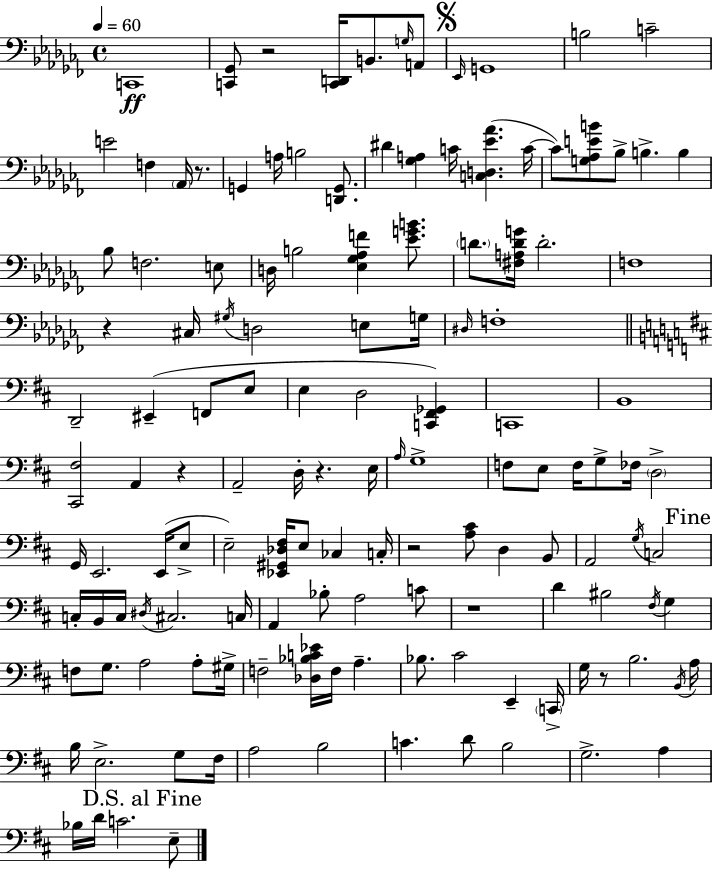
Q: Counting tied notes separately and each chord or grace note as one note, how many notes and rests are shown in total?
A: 136